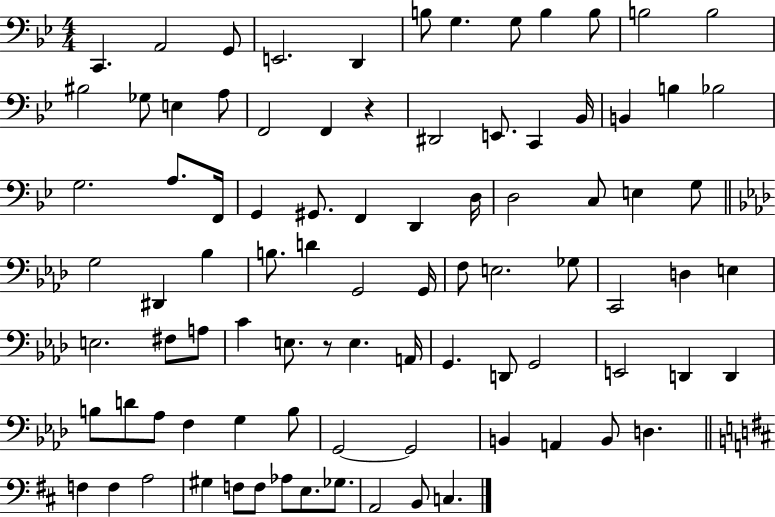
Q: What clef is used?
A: bass